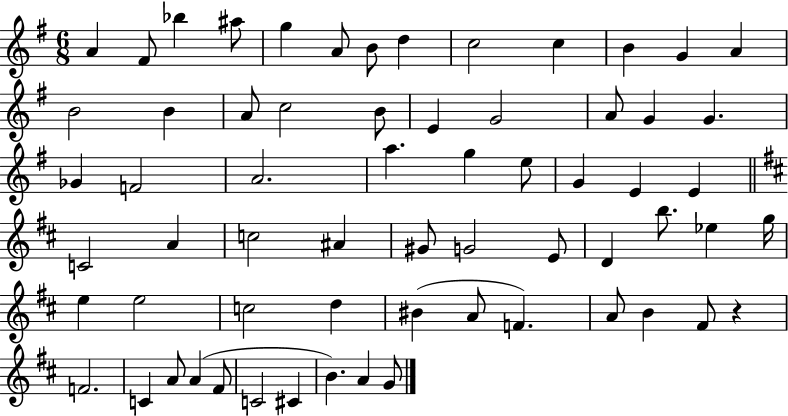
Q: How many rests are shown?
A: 1